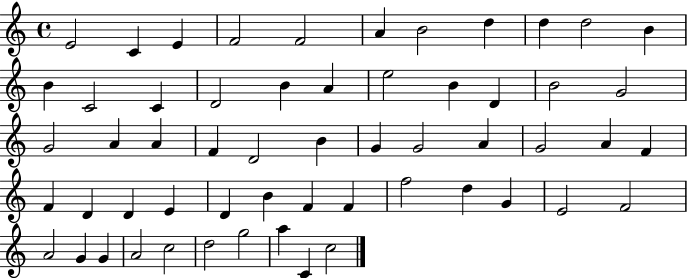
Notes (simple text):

E4/h C4/q E4/q F4/h F4/h A4/q B4/h D5/q D5/q D5/h B4/q B4/q C4/h C4/q D4/h B4/q A4/q E5/h B4/q D4/q B4/h G4/h G4/h A4/q A4/q F4/q D4/h B4/q G4/q G4/h A4/q G4/h A4/q F4/q F4/q D4/q D4/q E4/q D4/q B4/q F4/q F4/q F5/h D5/q G4/q E4/h F4/h A4/h G4/q G4/q A4/h C5/h D5/h G5/h A5/q C4/q C5/h